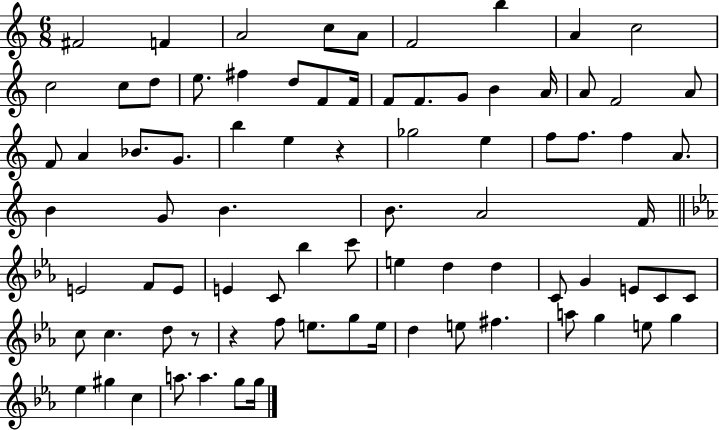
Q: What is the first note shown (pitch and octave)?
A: F#4